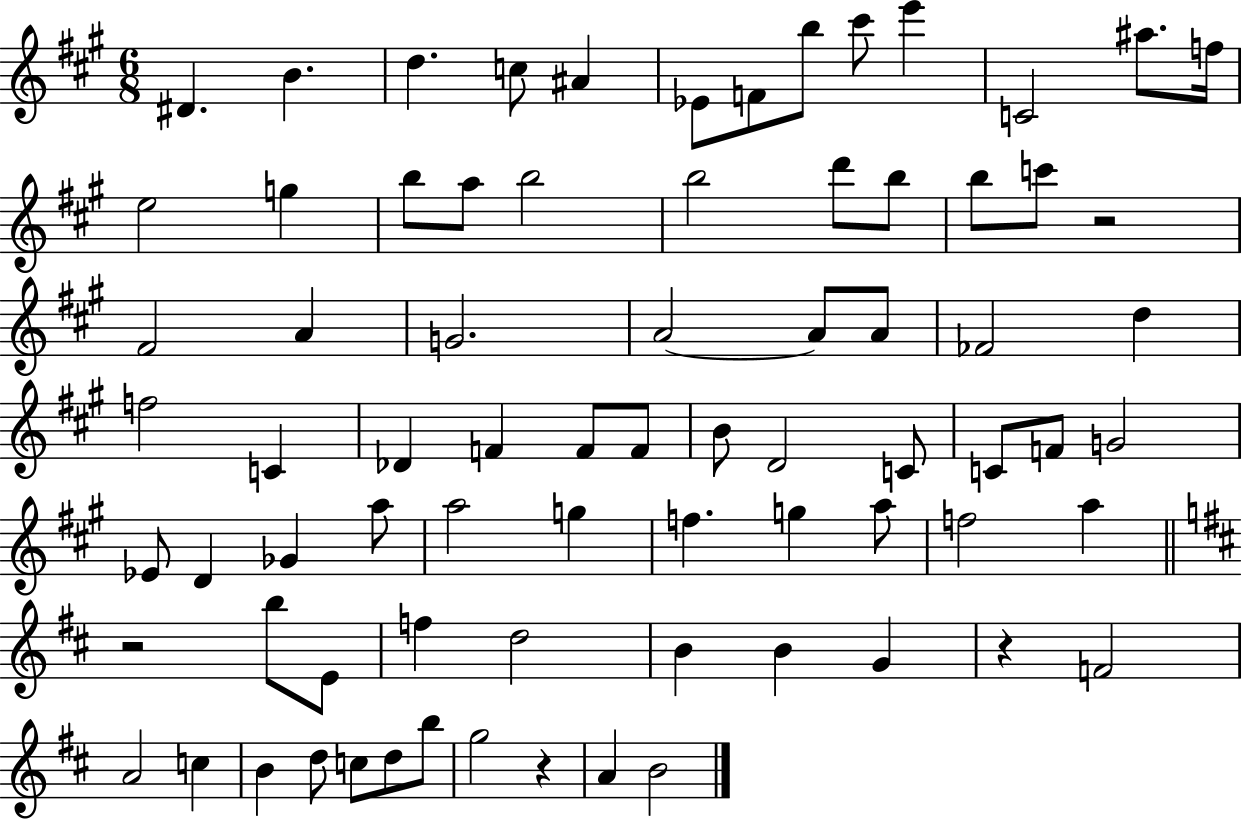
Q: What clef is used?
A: treble